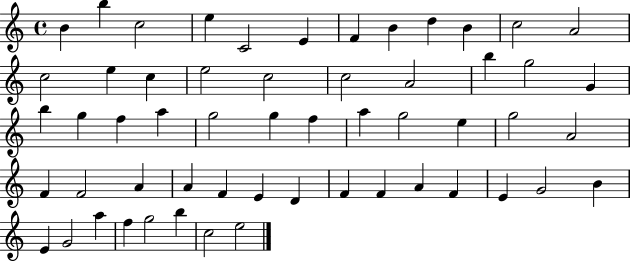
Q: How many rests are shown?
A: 0